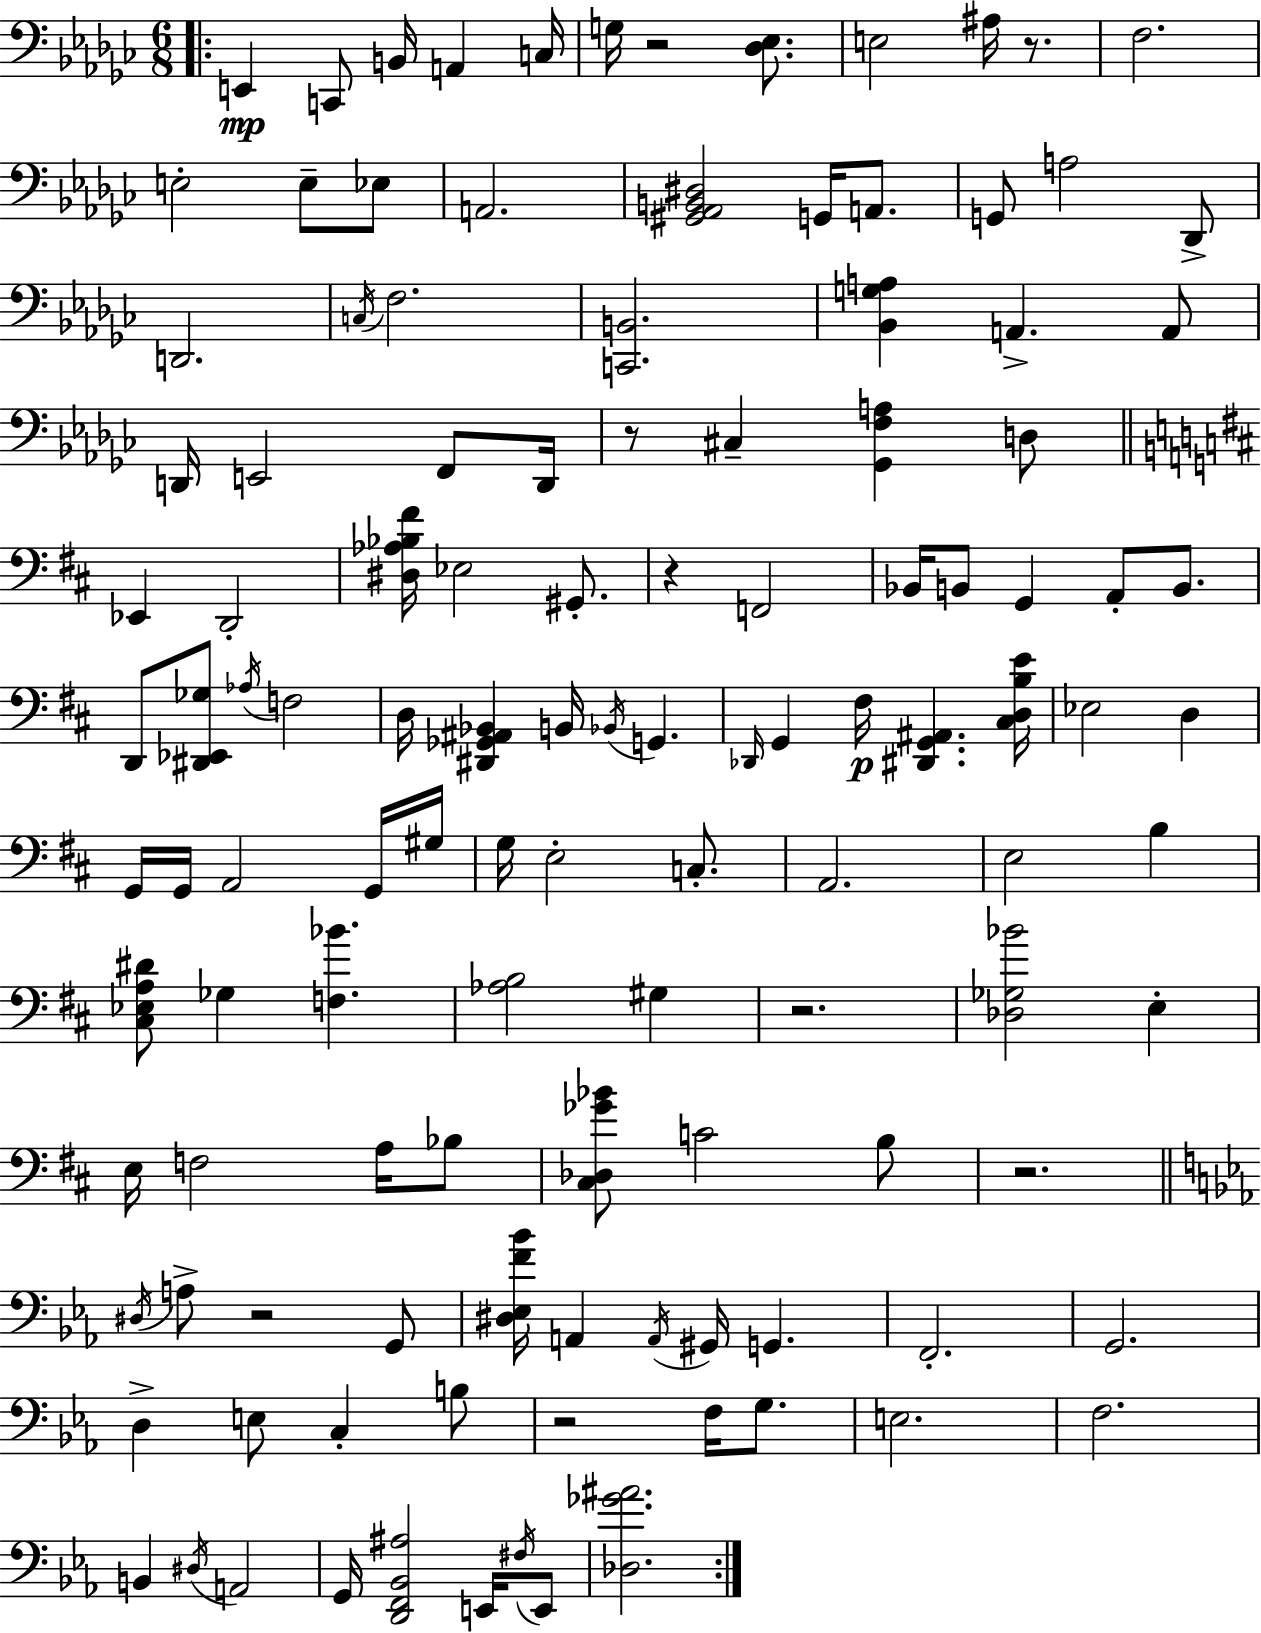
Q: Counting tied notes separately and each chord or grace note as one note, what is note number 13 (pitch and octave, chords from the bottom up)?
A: Eb3